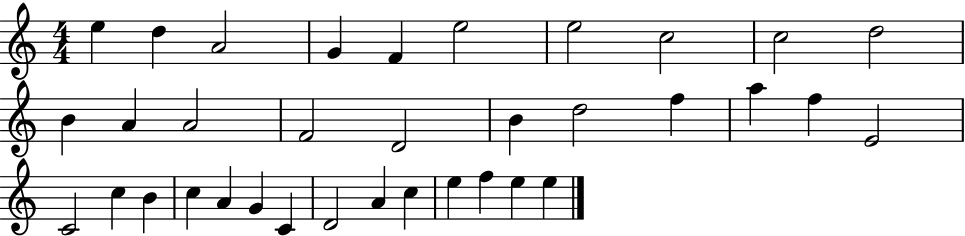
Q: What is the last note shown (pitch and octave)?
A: E5